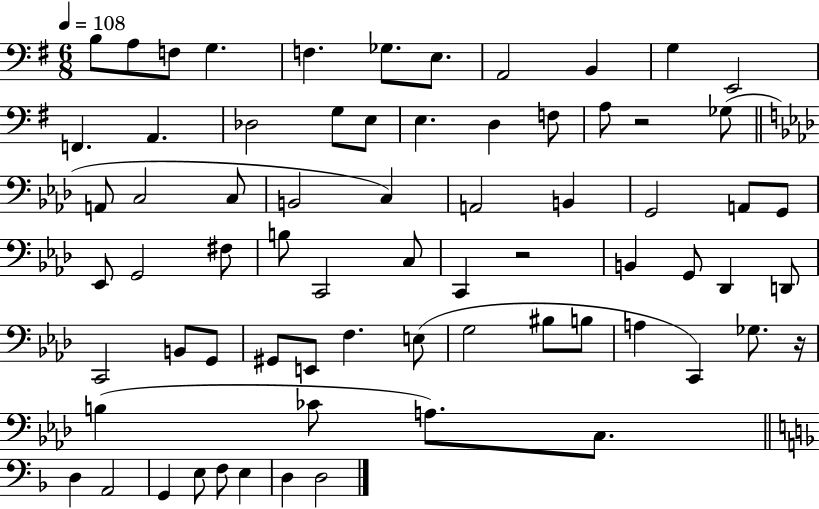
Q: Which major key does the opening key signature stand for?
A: G major